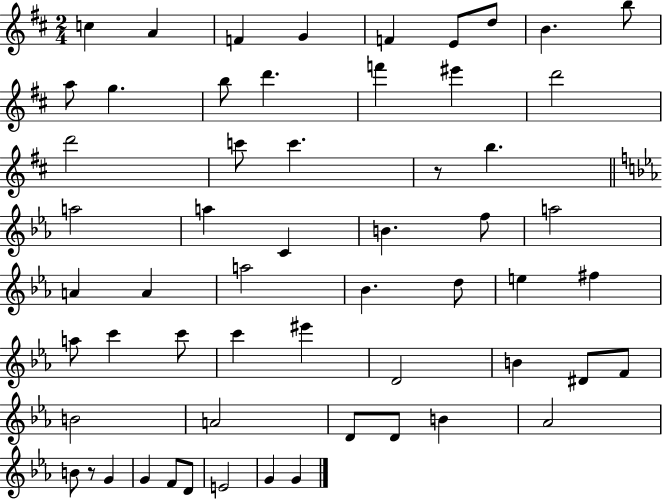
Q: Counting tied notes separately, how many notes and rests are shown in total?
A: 58